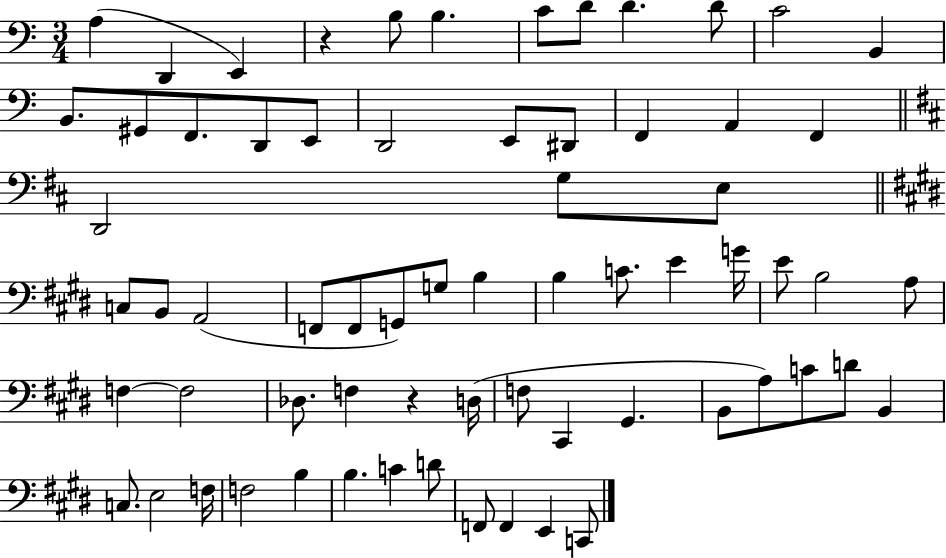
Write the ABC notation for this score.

X:1
T:
M:3/4
L:1/8
K:C clef=bass
(A,2 D,,2 E,,2) | z2 B, B,3 | C D D3 D | C4 B,,2 |
B,,3/2 ^G,, F,,3/2 D,, E,, | D,,4 E,, ^D,, | F,,2 A,,2 F,,2 ||
K:Bm clef=bass
D,,4 G, E, ||
K:E clef=bass
=C, B,, (A,,4 | =F,, =F,, =G,,) =G, B,2 | B,2 =C3/2 E2 =G/2 | E B,4 A, |
=F,2- =F,4 | _D,3/2 =F,2 z2 (=D,/2 | =F, C,,2 G,,3 | B,, A,) =C =D B,,2 |
=C,3/2 E,4 =F,/2 | =F,4 B,2 | B,3 =C2 =D | =F,, =F,,2 E,,2 =C,, |]